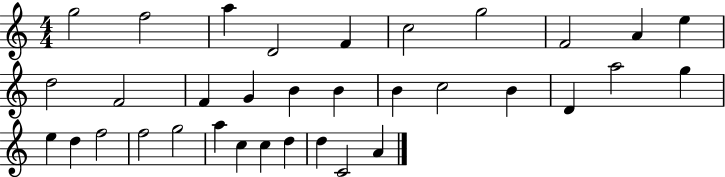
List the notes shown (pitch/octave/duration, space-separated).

G5/h F5/h A5/q D4/h F4/q C5/h G5/h F4/h A4/q E5/q D5/h F4/h F4/q G4/q B4/q B4/q B4/q C5/h B4/q D4/q A5/h G5/q E5/q D5/q F5/h F5/h G5/h A5/q C5/q C5/q D5/q D5/q C4/h A4/q